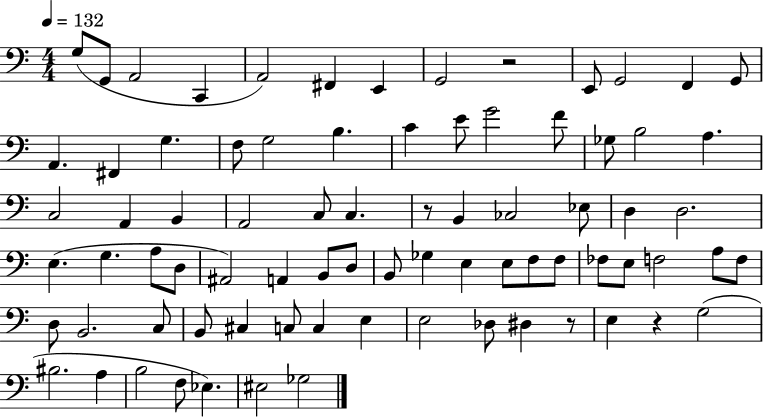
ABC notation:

X:1
T:
M:4/4
L:1/8
Q:1/4=132
K:C clef=bass
(G, G,, A,,4 C,,2 | A,,4) ^F,,2 E,,2 | G,,4 z4 | E,, G,,4 F,,2 G,, |
A,,3 ^F,,2 G,3 | F, G,4 B,3 | C2 E G4 F | _G, B,4 A,3 |
C,4 A,,2 B,,2 | A,,4 C, C,3 | z B,,2 _C,4 _E, | D,2 D,6 |
(E,3 G,3 A, D, | ^A,,4) =A,,2 B,, D, | B,, _G,2 E,2 E, F, F, | _F, E, =F,4 A, =F, |
D, B,,6 C, | B,, ^C,2 =C, =C,2 E,2 | E,4 _D, ^D,2 z | E,2 z2 (G,4 |
^B,6 A,2 | B,4 F, _E,3) | ^E,4 _G,4 |]